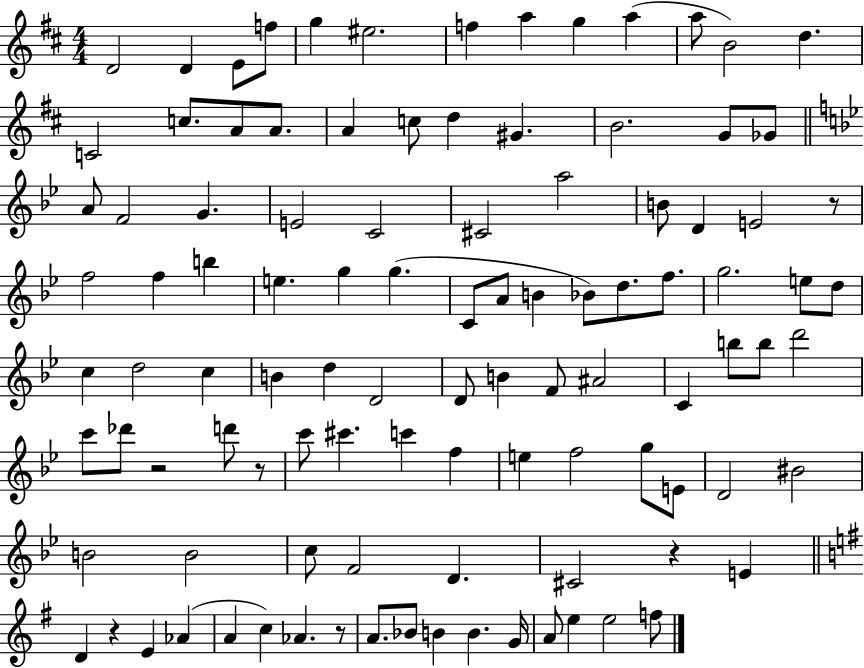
D4/h D4/q E4/e F5/e G5/q E#5/h. F5/q A5/q G5/q A5/q A5/e B4/h D5/q. C4/h C5/e. A4/e A4/e. A4/q C5/e D5/q G#4/q. B4/h. G4/e Gb4/e A4/e F4/h G4/q. E4/h C4/h C#4/h A5/h B4/e D4/q E4/h R/e F5/h F5/q B5/q E5/q. G5/q G5/q. C4/e A4/e B4/q Bb4/e D5/e. F5/e. G5/h. E5/e D5/e C5/q D5/h C5/q B4/q D5/q D4/h D4/e B4/q F4/e A#4/h C4/q B5/e B5/e D6/h C6/e Db6/e R/h D6/e R/e C6/e C#6/q. C6/q F5/q E5/q F5/h G5/e E4/e D4/h B#4/h B4/h B4/h C5/e F4/h D4/q. C#4/h R/q E4/q D4/q R/q E4/q Ab4/q A4/q C5/q Ab4/q. R/e A4/e. Bb4/e B4/q B4/q. G4/s A4/e E5/q E5/h F5/e